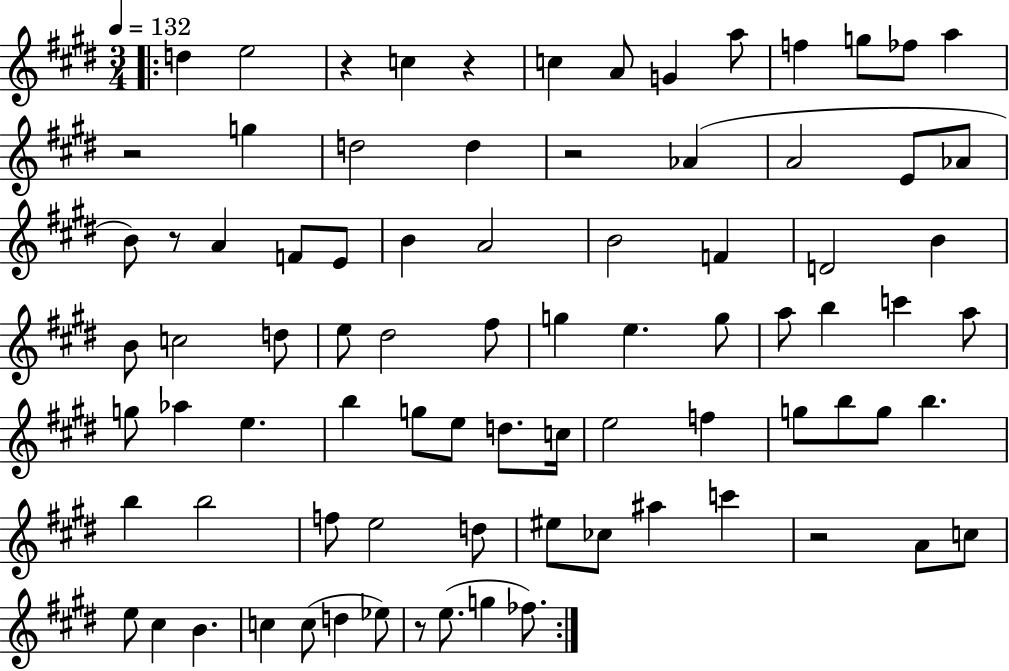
D5/q E5/h R/q C5/q R/q C5/q A4/e G4/q A5/e F5/q G5/e Fb5/e A5/q R/h G5/q D5/h D5/q R/h Ab4/q A4/h E4/e Ab4/e B4/e R/e A4/q F4/e E4/e B4/q A4/h B4/h F4/q D4/h B4/q B4/e C5/h D5/e E5/e D#5/h F#5/e G5/q E5/q. G5/e A5/e B5/q C6/q A5/e G5/e Ab5/q E5/q. B5/q G5/e E5/e D5/e. C5/s E5/h F5/q G5/e B5/e G5/e B5/q. B5/q B5/h F5/e E5/h D5/e E#5/e Cb5/e A#5/q C6/q R/h A4/e C5/e E5/e C#5/q B4/q. C5/q C5/e D5/q Eb5/e R/e E5/e. G5/q Fb5/e.